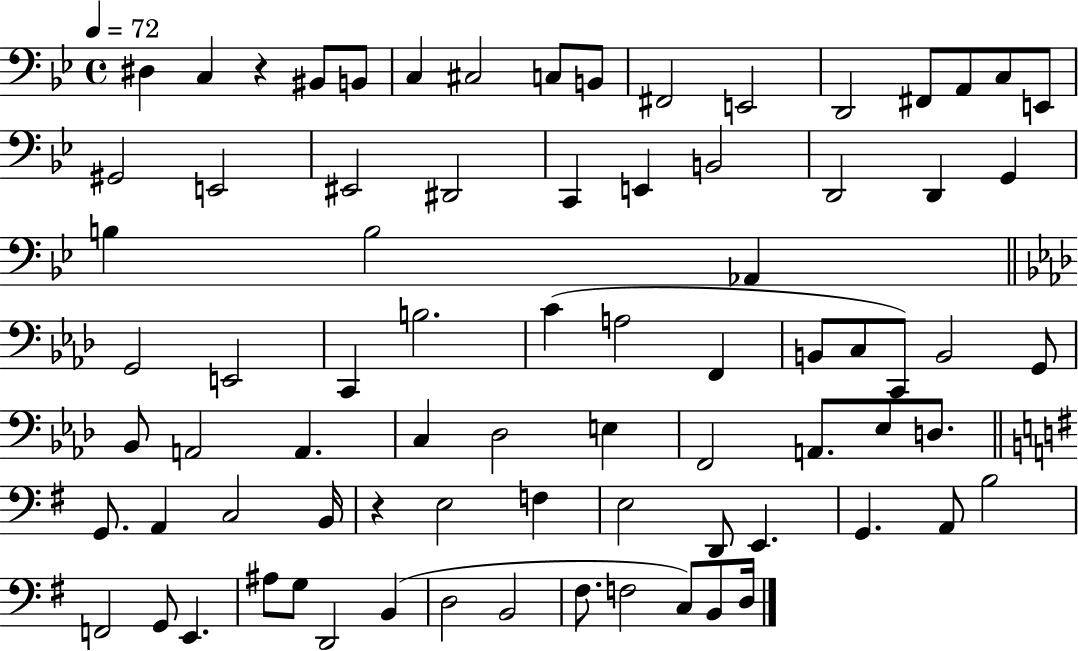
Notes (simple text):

D#3/q C3/q R/q B#2/e B2/e C3/q C#3/h C3/e B2/e F#2/h E2/h D2/h F#2/e A2/e C3/e E2/e G#2/h E2/h E#2/h D#2/h C2/q E2/q B2/h D2/h D2/q G2/q B3/q B3/h Ab2/q G2/h E2/h C2/q B3/h. C4/q A3/h F2/q B2/e C3/e C2/e B2/h G2/e Bb2/e A2/h A2/q. C3/q Db3/h E3/q F2/h A2/e. Eb3/e D3/e. G2/e. A2/q C3/h B2/s R/q E3/h F3/q E3/h D2/e E2/q. G2/q. A2/e B3/h F2/h G2/e E2/q. A#3/e G3/e D2/h B2/q D3/h B2/h F#3/e. F3/h C3/e B2/e D3/s